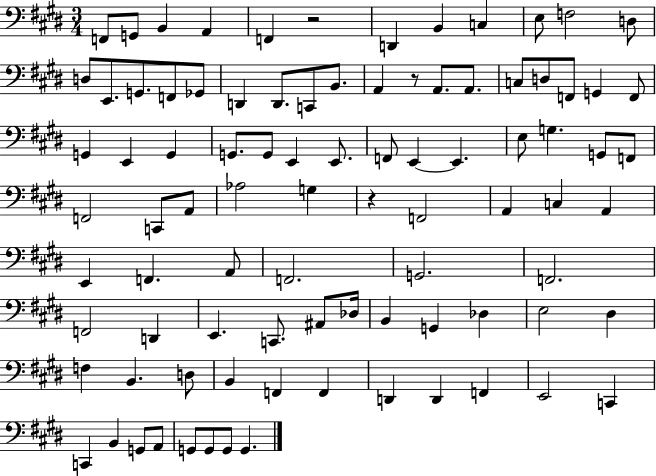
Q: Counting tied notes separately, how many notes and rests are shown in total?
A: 90